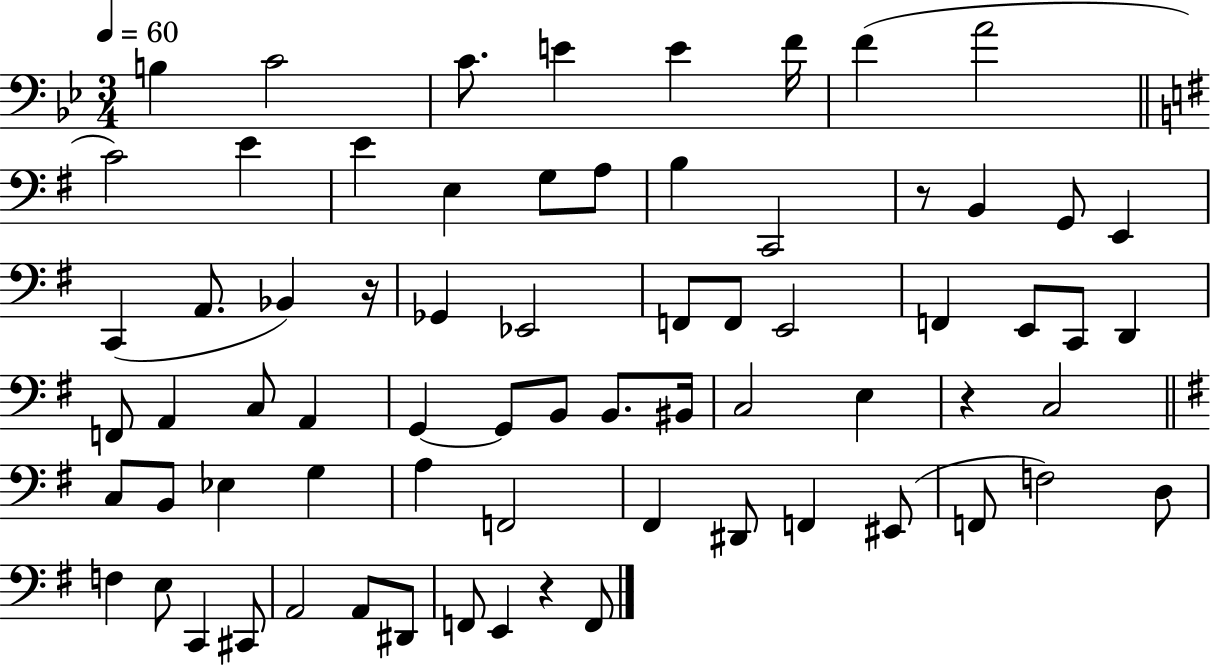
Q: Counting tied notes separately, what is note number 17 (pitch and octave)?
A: B2